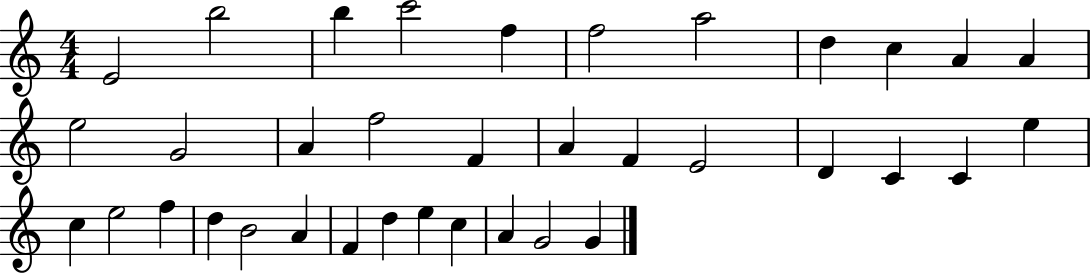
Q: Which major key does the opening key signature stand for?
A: C major